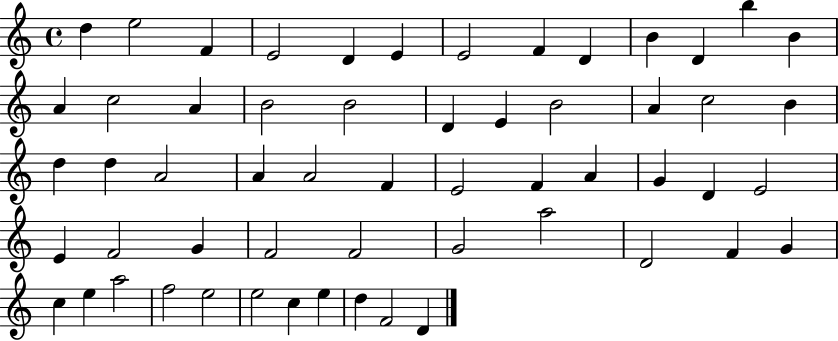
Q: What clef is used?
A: treble